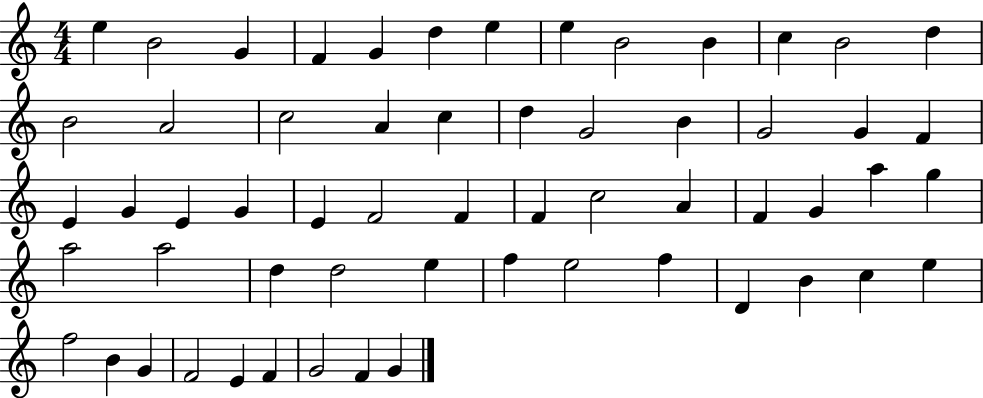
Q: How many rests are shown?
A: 0